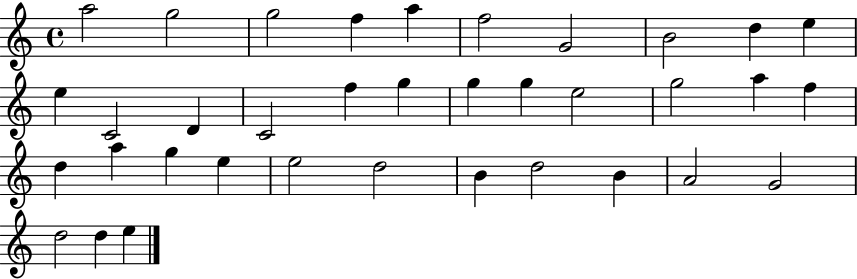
A5/h G5/h G5/h F5/q A5/q F5/h G4/h B4/h D5/q E5/q E5/q C4/h D4/q C4/h F5/q G5/q G5/q G5/q E5/h G5/h A5/q F5/q D5/q A5/q G5/q E5/q E5/h D5/h B4/q D5/h B4/q A4/h G4/h D5/h D5/q E5/q